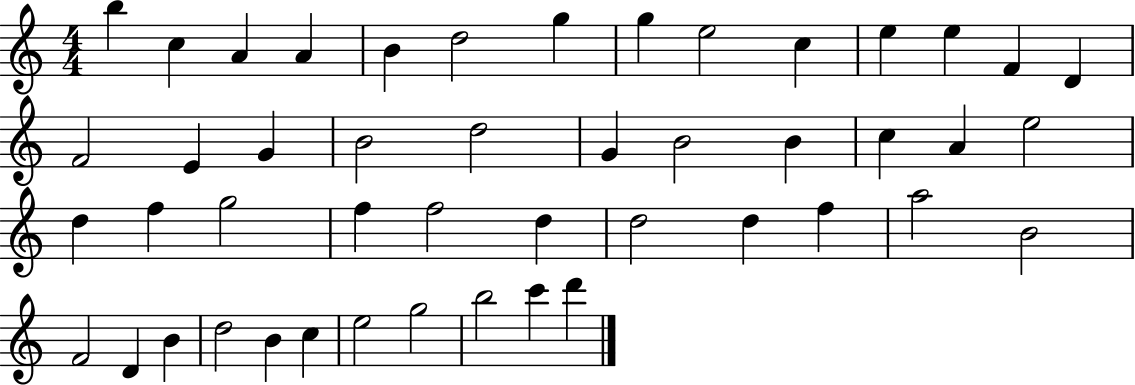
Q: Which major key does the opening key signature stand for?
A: C major